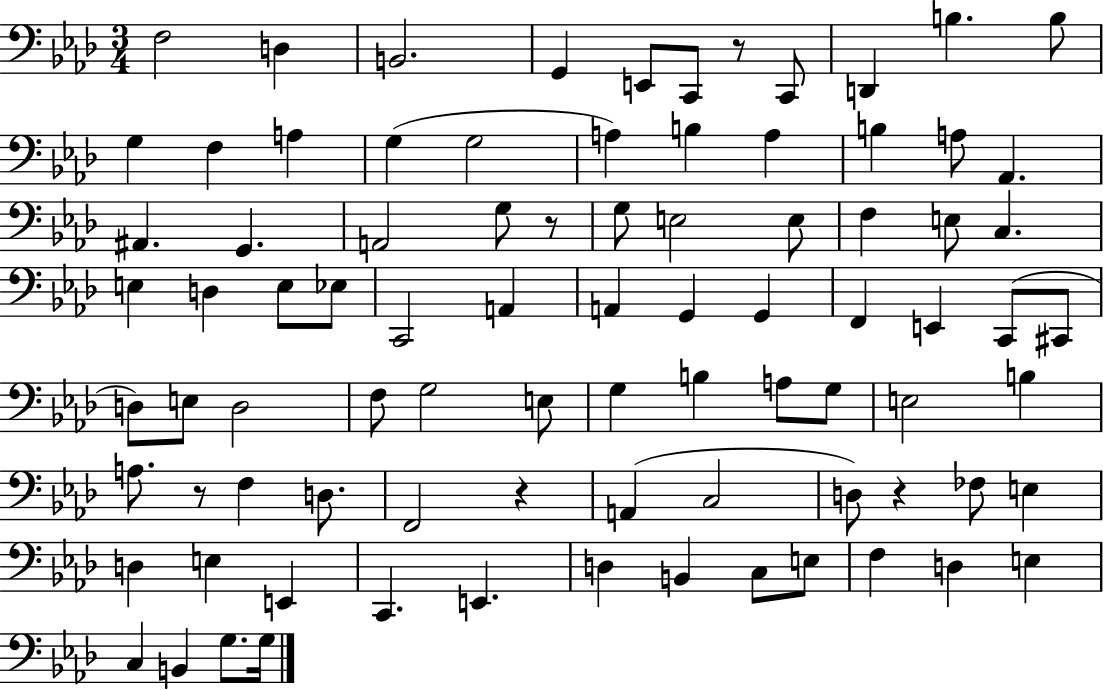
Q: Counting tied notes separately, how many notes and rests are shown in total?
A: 86